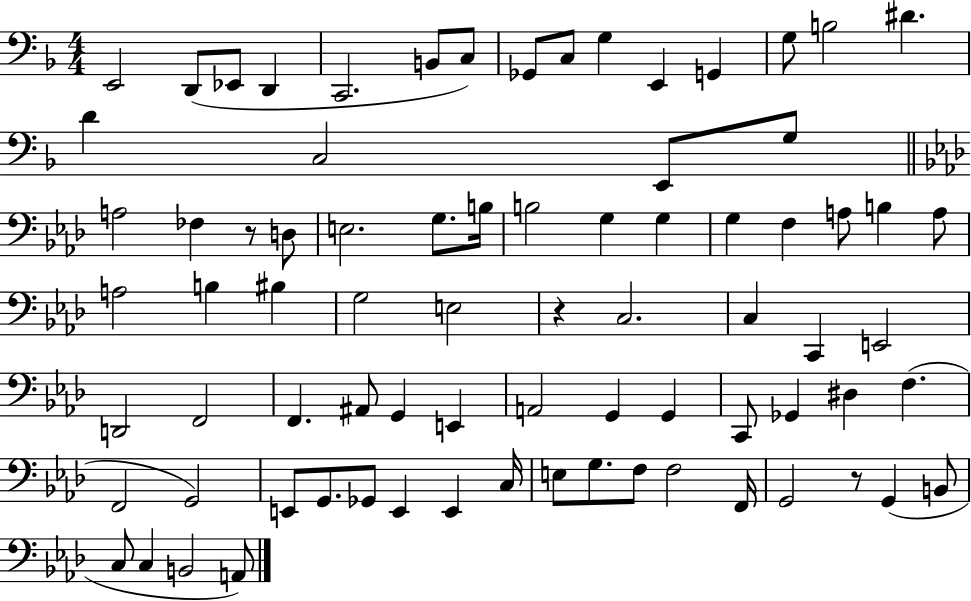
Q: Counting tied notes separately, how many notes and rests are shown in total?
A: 78